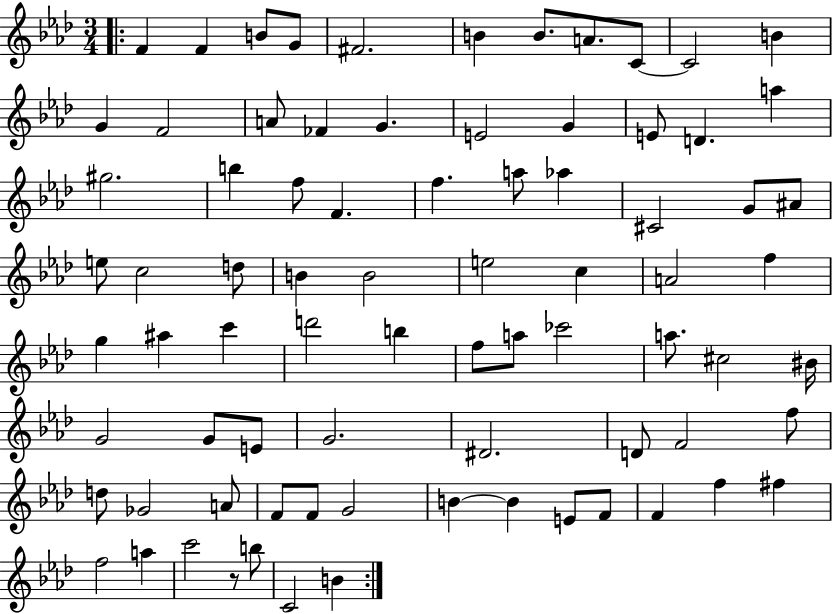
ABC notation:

X:1
T:
M:3/4
L:1/8
K:Ab
|: F2 F2 =B G | ^F6 | =B2 =B3/2 =A3/2 C- | C4 =B2 |
G2 F4 | =A _F2 G3 | =E4 G2 | =E =D3 =a2 |
^g6 | =b2 f F3 | f3 =a _a2 | ^C4 G ^A |
=e c4 =d | =B2 =B4 | =e4 c2 | =A4 f2 |
g2 ^a2 c'2 | =d'4 =b2 | f =a _c'4 | =a3/2 ^c4 ^B/2 |
G4 G =E | G6 | ^D6 | =D F4 f |
=d _G4 =A | F F G4 | =B2- =B2 =E F | F2 f2 ^f2 |
f4 =a2 | c'4 z =b | C4 =B2 :|